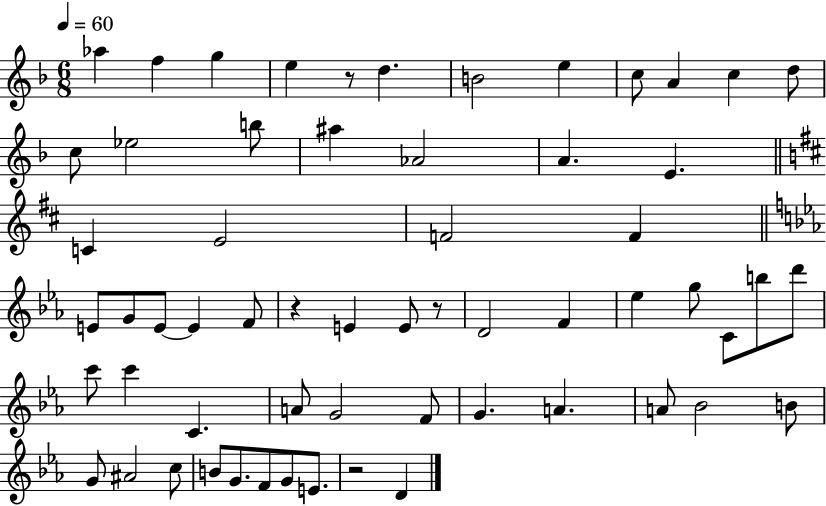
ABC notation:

X:1
T:
M:6/8
L:1/8
Q:1/4=60
K:F
_a2 f2 g2 | e2 z d3 | =B4 e2 | c A2 c2 d |
c _e4 =b | ^a2 _A4 | A3 E3 ||
K:Bm
=C2 E4 | =F4 =F2 ||
K:Eb
=E G =E- =E2 F | z2 =E2 =E z | D4 F2 | e2 g C =b d' |
c' c'2 C3 | =A G4 F | G3 =A3 | =A B4 =B |
G ^A4 c | =B G3/2 F G =E3/2 | z4 D2 |]